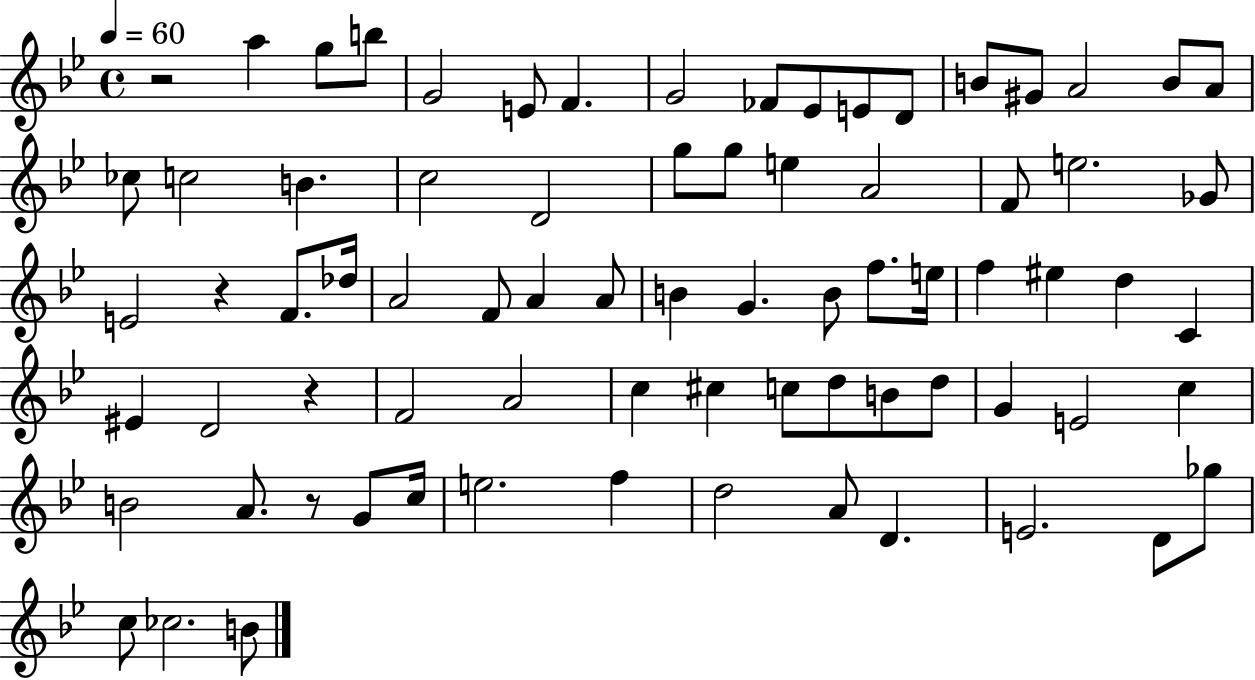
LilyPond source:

{
  \clef treble
  \time 4/4
  \defaultTimeSignature
  \key bes \major
  \tempo 4 = 60
  r2 a''4 g''8 b''8 | g'2 e'8 f'4. | g'2 fes'8 ees'8 e'8 d'8 | b'8 gis'8 a'2 b'8 a'8 | \break ces''8 c''2 b'4. | c''2 d'2 | g''8 g''8 e''4 a'2 | f'8 e''2. ges'8 | \break e'2 r4 f'8. des''16 | a'2 f'8 a'4 a'8 | b'4 g'4. b'8 f''8. e''16 | f''4 eis''4 d''4 c'4 | \break eis'4 d'2 r4 | f'2 a'2 | c''4 cis''4 c''8 d''8 b'8 d''8 | g'4 e'2 c''4 | \break b'2 a'8. r8 g'8 c''16 | e''2. f''4 | d''2 a'8 d'4. | e'2. d'8 ges''8 | \break c''8 ces''2. b'8 | \bar "|."
}